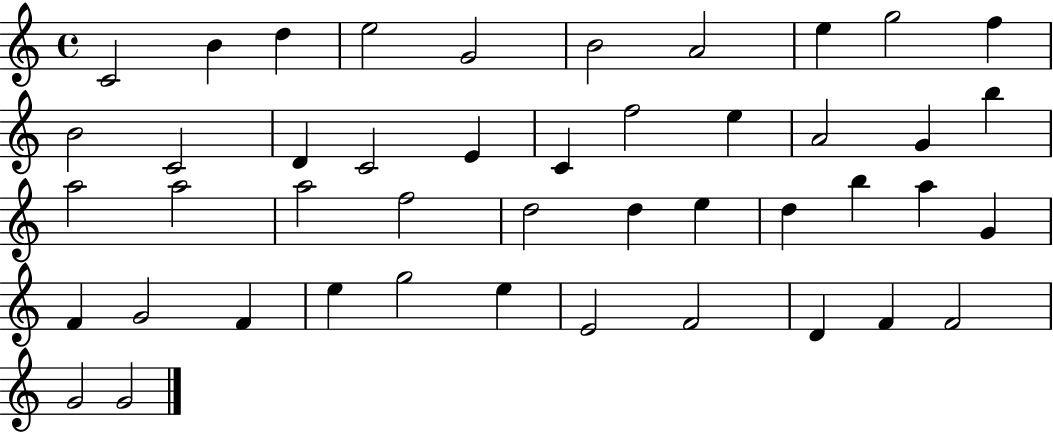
X:1
T:
M:C
L:1/8
K:C
C4 B2 d2 | e4 G4 | B4 A4 | e2 g4 f2 |
B4 C4 | D2 C4 E2 | C2 f4 e2 | A4 G2 b2 |
a4 a4 | a4 f4 | d4 d2 e2 | d2 b2 a2 G2 |
F2 G4 F2 | e2 g4 e2 | E4 F4 | D2 F2 F4 |
G4 G4 |]